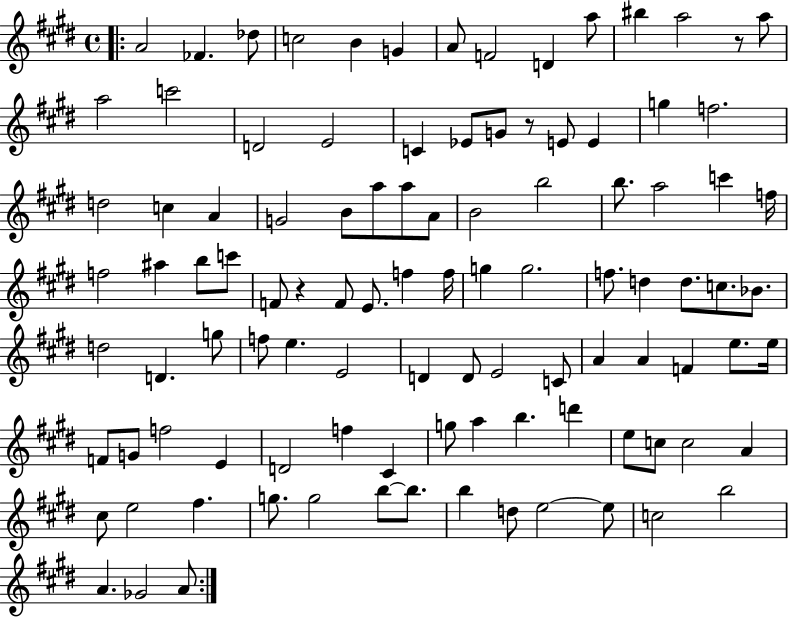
A4/h Fb4/q. Db5/e C5/h B4/q G4/q A4/e F4/h D4/q A5/e B#5/q A5/h R/e A5/e A5/h C6/h D4/h E4/h C4/q Eb4/e G4/e R/e E4/e E4/q G5/q F5/h. D5/h C5/q A4/q G4/h B4/e A5/e A5/e A4/e B4/h B5/h B5/e. A5/h C6/q F5/s F5/h A#5/q B5/e C6/e F4/e R/q F4/e E4/e. F5/q F5/s G5/q G5/h. F5/e. D5/q D5/e. C5/e. Bb4/e. D5/h D4/q. G5/e F5/e E5/q. E4/h D4/q D4/e E4/h C4/e A4/q A4/q F4/q E5/e. E5/s F4/e G4/e F5/h E4/q D4/h F5/q C#4/q G5/e A5/q B5/q. D6/q E5/e C5/e C5/h A4/q C#5/e E5/h F#5/q. G5/e. G5/h B5/e B5/e. B5/q D5/e E5/h E5/e C5/h B5/h A4/q. Gb4/h A4/e